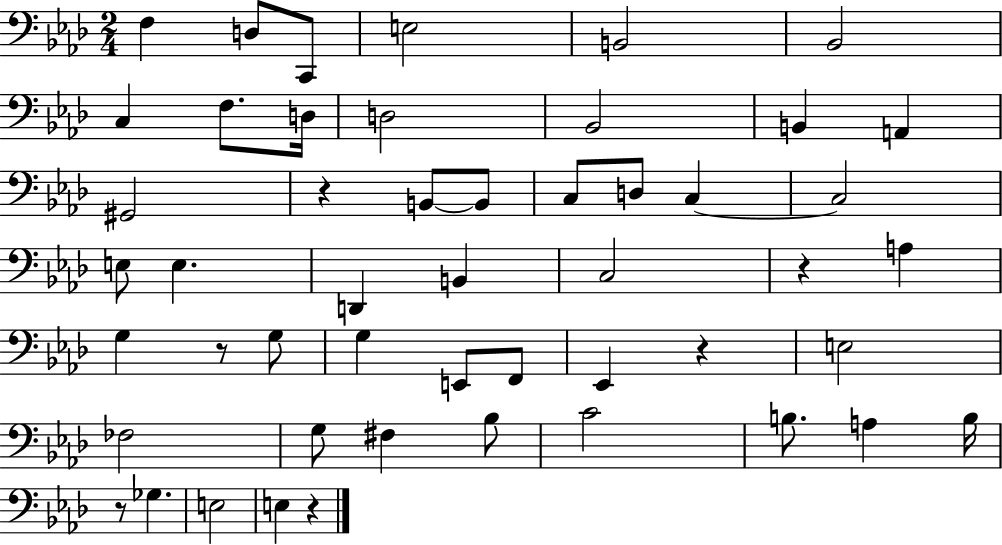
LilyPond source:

{
  \clef bass
  \numericTimeSignature
  \time 2/4
  \key aes \major
  f4 d8 c,8 | e2 | b,2 | bes,2 | \break c4 f8. d16 | d2 | bes,2 | b,4 a,4 | \break gis,2 | r4 b,8~ b,8 | c8 d8 c4~ | c2 | \break e8 e4. | d,4 b,4 | c2 | r4 a4 | \break g4 r8 g8 | g4 e,8 f,8 | ees,4 r4 | e2 | \break fes2 | g8 fis4 bes8 | c'2 | b8. a4 b16 | \break r8 ges4. | e2 | e4 r4 | \bar "|."
}